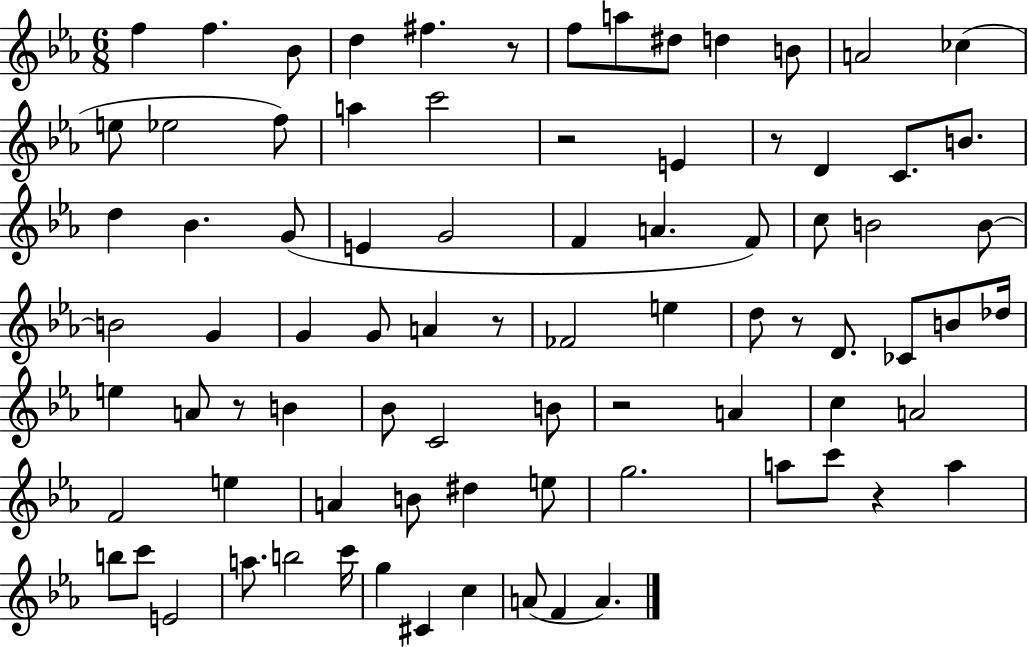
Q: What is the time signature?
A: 6/8